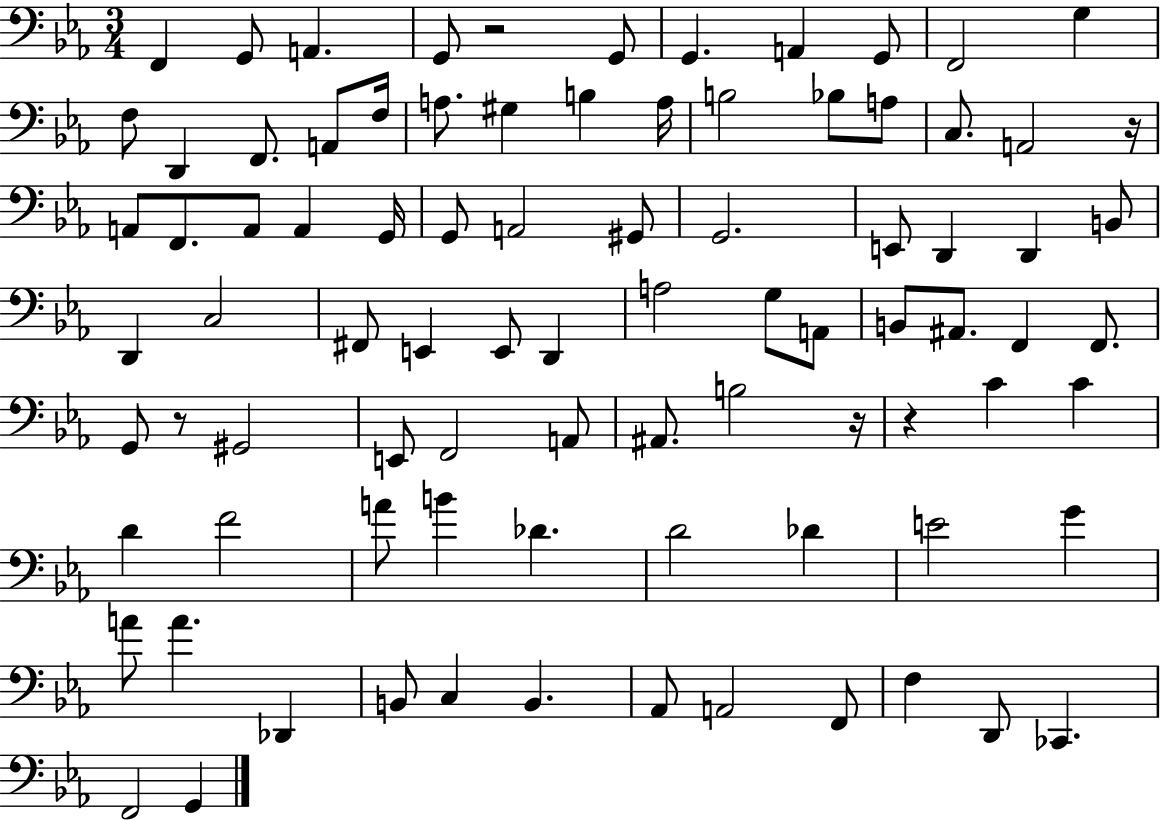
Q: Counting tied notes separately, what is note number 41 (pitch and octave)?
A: E2